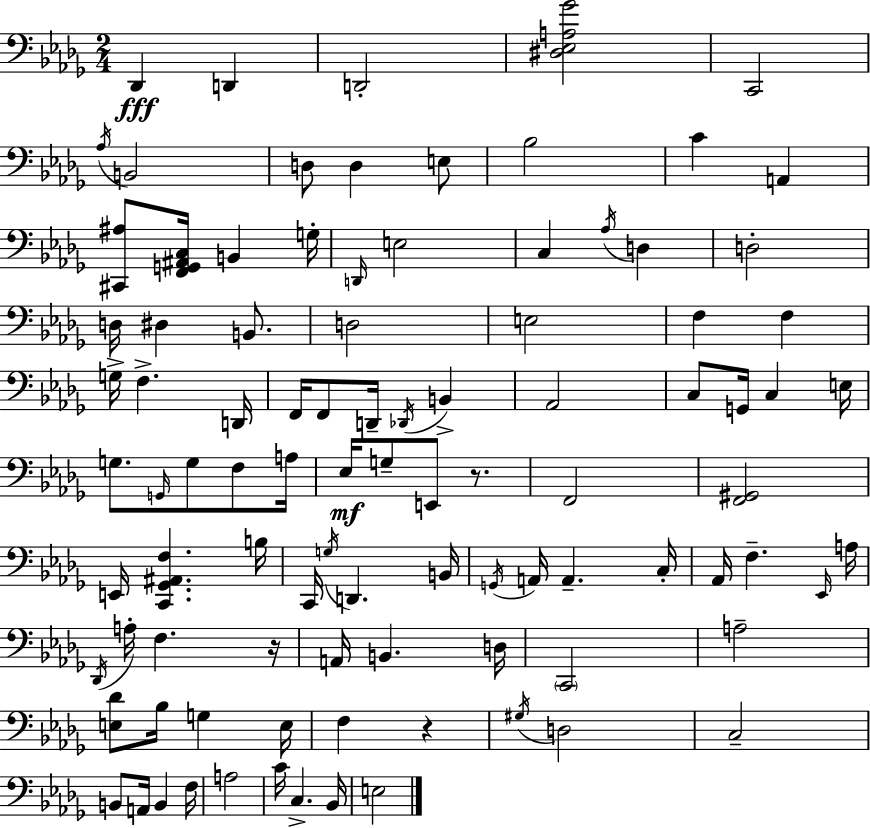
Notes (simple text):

Db2/q D2/q D2/h [D#3,Eb3,A3,Gb4]/h C2/h {Ab3/s} B2/h D3/e D3/q E3/e Bb3/h C4/q A2/q [C#2,A#3]/e [F2,G2,A#2,C3]/s B2/q G3/s {D2/s} E3/h C3/q {Ab3/s} D3/q D3/h D3/s D#3/q B2/e. D3/h E3/h F3/q F3/q G3/s F3/q. D2/s F2/s F2/e D2/s {Db2/s} B2/q Ab2/h C3/e G2/s C3/q E3/s G3/e. {G2/s} G3/e F3/e A3/s Eb3/s G3/e E2/e R/e. F2/h [F2,G#2]/h E2/s [C2,Gb2,A#2,F3]/q. B3/s C2/s {G3/s} D2/q. B2/s {G2/s} A2/s A2/q. C3/s Ab2/s F3/q. {Eb2/s} A3/s {Db2/s} A3/s F3/q. R/s A2/s B2/q. D3/s C2/h A3/h [E3,Db4]/e Bb3/s G3/q E3/s F3/q R/q {G#3/s} D3/h C3/h B2/e A2/s B2/q F3/s A3/h C4/s C3/q. Bb2/s E3/h